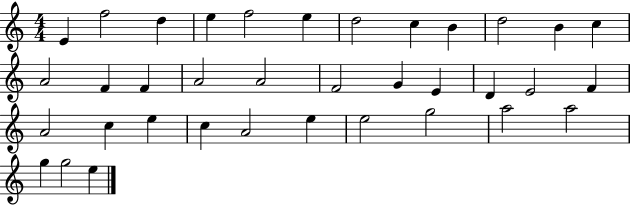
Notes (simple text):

E4/q F5/h D5/q E5/q F5/h E5/q D5/h C5/q B4/q D5/h B4/q C5/q A4/h F4/q F4/q A4/h A4/h F4/h G4/q E4/q D4/q E4/h F4/q A4/h C5/q E5/q C5/q A4/h E5/q E5/h G5/h A5/h A5/h G5/q G5/h E5/q